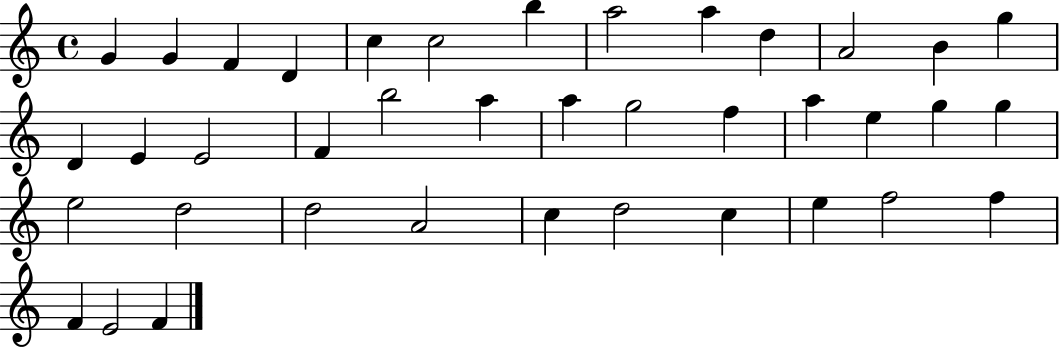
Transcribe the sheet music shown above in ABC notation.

X:1
T:
M:C
L:1/8
K:C
G2 G2 F2 D2 | c2 c4 b2 | a4 a2 d2 | A4 B2 g2 |
D2 E2 E4 | F2 b4 a2 | a2 g4 f2 | a2 e2 g2 g2 |
e4 d4 | d4 A4 | c2 d4 c2 | e2 f4 f2 |
F2 E4 F2 |]